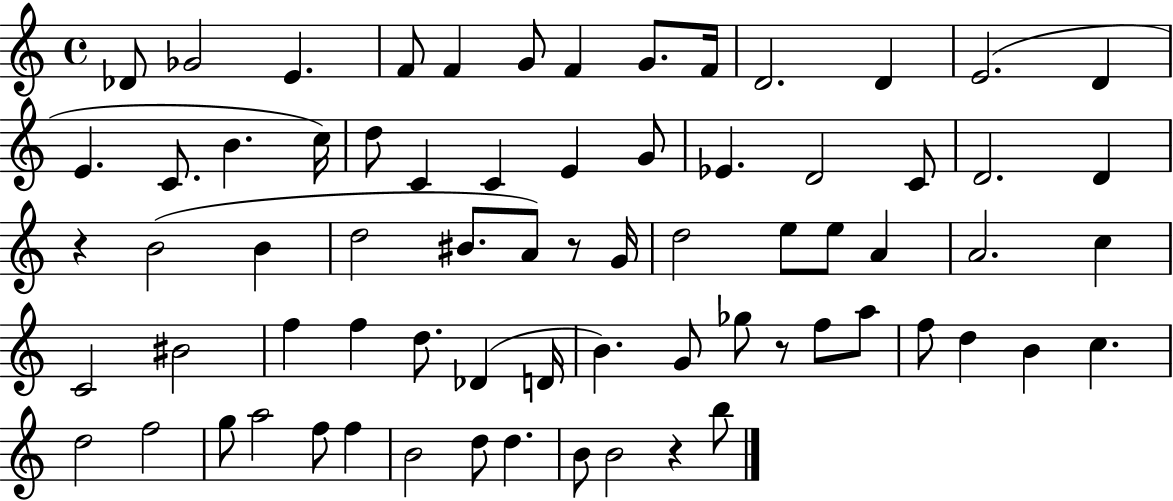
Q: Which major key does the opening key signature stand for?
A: C major